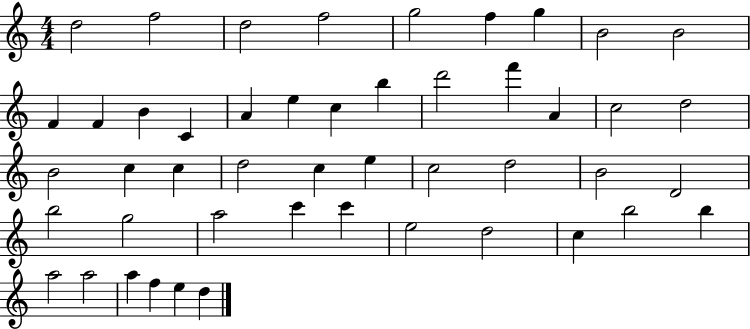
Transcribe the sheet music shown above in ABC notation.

X:1
T:
M:4/4
L:1/8
K:C
d4 f4 | d4 f4 | g4 f2 g2 | B4 B4 |
F2 F2 B2 C2 | A2 e2 c2 b2 | d'4 f'2 A2 | c4 d4 |
B4 c2 c2 | d4 c2 e2 | c4 d4 | B4 D4 |
b4 g4 | a4 c'2 c'2 | e4 d4 | c2 b4 b2 |
a4 a4 | a2 f2 e2 d2 |]